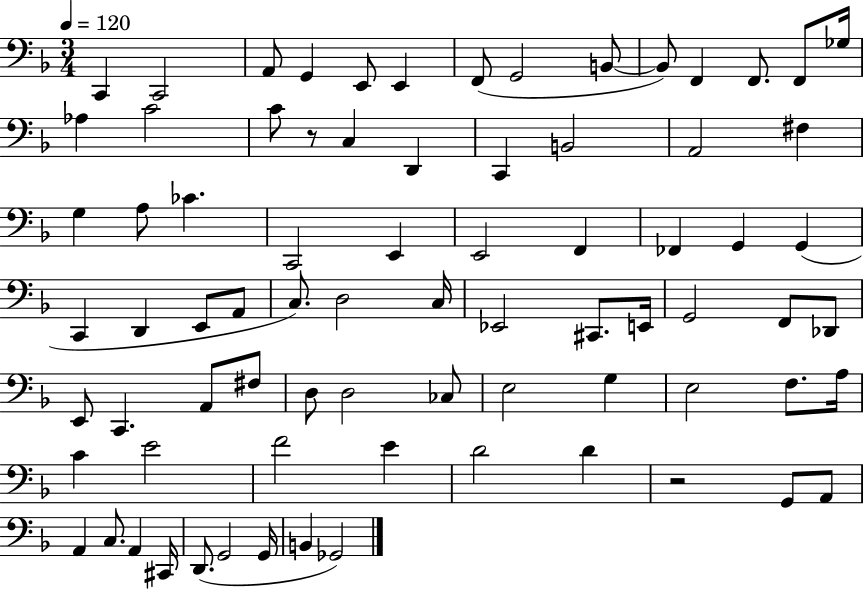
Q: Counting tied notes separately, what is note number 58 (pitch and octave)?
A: A3